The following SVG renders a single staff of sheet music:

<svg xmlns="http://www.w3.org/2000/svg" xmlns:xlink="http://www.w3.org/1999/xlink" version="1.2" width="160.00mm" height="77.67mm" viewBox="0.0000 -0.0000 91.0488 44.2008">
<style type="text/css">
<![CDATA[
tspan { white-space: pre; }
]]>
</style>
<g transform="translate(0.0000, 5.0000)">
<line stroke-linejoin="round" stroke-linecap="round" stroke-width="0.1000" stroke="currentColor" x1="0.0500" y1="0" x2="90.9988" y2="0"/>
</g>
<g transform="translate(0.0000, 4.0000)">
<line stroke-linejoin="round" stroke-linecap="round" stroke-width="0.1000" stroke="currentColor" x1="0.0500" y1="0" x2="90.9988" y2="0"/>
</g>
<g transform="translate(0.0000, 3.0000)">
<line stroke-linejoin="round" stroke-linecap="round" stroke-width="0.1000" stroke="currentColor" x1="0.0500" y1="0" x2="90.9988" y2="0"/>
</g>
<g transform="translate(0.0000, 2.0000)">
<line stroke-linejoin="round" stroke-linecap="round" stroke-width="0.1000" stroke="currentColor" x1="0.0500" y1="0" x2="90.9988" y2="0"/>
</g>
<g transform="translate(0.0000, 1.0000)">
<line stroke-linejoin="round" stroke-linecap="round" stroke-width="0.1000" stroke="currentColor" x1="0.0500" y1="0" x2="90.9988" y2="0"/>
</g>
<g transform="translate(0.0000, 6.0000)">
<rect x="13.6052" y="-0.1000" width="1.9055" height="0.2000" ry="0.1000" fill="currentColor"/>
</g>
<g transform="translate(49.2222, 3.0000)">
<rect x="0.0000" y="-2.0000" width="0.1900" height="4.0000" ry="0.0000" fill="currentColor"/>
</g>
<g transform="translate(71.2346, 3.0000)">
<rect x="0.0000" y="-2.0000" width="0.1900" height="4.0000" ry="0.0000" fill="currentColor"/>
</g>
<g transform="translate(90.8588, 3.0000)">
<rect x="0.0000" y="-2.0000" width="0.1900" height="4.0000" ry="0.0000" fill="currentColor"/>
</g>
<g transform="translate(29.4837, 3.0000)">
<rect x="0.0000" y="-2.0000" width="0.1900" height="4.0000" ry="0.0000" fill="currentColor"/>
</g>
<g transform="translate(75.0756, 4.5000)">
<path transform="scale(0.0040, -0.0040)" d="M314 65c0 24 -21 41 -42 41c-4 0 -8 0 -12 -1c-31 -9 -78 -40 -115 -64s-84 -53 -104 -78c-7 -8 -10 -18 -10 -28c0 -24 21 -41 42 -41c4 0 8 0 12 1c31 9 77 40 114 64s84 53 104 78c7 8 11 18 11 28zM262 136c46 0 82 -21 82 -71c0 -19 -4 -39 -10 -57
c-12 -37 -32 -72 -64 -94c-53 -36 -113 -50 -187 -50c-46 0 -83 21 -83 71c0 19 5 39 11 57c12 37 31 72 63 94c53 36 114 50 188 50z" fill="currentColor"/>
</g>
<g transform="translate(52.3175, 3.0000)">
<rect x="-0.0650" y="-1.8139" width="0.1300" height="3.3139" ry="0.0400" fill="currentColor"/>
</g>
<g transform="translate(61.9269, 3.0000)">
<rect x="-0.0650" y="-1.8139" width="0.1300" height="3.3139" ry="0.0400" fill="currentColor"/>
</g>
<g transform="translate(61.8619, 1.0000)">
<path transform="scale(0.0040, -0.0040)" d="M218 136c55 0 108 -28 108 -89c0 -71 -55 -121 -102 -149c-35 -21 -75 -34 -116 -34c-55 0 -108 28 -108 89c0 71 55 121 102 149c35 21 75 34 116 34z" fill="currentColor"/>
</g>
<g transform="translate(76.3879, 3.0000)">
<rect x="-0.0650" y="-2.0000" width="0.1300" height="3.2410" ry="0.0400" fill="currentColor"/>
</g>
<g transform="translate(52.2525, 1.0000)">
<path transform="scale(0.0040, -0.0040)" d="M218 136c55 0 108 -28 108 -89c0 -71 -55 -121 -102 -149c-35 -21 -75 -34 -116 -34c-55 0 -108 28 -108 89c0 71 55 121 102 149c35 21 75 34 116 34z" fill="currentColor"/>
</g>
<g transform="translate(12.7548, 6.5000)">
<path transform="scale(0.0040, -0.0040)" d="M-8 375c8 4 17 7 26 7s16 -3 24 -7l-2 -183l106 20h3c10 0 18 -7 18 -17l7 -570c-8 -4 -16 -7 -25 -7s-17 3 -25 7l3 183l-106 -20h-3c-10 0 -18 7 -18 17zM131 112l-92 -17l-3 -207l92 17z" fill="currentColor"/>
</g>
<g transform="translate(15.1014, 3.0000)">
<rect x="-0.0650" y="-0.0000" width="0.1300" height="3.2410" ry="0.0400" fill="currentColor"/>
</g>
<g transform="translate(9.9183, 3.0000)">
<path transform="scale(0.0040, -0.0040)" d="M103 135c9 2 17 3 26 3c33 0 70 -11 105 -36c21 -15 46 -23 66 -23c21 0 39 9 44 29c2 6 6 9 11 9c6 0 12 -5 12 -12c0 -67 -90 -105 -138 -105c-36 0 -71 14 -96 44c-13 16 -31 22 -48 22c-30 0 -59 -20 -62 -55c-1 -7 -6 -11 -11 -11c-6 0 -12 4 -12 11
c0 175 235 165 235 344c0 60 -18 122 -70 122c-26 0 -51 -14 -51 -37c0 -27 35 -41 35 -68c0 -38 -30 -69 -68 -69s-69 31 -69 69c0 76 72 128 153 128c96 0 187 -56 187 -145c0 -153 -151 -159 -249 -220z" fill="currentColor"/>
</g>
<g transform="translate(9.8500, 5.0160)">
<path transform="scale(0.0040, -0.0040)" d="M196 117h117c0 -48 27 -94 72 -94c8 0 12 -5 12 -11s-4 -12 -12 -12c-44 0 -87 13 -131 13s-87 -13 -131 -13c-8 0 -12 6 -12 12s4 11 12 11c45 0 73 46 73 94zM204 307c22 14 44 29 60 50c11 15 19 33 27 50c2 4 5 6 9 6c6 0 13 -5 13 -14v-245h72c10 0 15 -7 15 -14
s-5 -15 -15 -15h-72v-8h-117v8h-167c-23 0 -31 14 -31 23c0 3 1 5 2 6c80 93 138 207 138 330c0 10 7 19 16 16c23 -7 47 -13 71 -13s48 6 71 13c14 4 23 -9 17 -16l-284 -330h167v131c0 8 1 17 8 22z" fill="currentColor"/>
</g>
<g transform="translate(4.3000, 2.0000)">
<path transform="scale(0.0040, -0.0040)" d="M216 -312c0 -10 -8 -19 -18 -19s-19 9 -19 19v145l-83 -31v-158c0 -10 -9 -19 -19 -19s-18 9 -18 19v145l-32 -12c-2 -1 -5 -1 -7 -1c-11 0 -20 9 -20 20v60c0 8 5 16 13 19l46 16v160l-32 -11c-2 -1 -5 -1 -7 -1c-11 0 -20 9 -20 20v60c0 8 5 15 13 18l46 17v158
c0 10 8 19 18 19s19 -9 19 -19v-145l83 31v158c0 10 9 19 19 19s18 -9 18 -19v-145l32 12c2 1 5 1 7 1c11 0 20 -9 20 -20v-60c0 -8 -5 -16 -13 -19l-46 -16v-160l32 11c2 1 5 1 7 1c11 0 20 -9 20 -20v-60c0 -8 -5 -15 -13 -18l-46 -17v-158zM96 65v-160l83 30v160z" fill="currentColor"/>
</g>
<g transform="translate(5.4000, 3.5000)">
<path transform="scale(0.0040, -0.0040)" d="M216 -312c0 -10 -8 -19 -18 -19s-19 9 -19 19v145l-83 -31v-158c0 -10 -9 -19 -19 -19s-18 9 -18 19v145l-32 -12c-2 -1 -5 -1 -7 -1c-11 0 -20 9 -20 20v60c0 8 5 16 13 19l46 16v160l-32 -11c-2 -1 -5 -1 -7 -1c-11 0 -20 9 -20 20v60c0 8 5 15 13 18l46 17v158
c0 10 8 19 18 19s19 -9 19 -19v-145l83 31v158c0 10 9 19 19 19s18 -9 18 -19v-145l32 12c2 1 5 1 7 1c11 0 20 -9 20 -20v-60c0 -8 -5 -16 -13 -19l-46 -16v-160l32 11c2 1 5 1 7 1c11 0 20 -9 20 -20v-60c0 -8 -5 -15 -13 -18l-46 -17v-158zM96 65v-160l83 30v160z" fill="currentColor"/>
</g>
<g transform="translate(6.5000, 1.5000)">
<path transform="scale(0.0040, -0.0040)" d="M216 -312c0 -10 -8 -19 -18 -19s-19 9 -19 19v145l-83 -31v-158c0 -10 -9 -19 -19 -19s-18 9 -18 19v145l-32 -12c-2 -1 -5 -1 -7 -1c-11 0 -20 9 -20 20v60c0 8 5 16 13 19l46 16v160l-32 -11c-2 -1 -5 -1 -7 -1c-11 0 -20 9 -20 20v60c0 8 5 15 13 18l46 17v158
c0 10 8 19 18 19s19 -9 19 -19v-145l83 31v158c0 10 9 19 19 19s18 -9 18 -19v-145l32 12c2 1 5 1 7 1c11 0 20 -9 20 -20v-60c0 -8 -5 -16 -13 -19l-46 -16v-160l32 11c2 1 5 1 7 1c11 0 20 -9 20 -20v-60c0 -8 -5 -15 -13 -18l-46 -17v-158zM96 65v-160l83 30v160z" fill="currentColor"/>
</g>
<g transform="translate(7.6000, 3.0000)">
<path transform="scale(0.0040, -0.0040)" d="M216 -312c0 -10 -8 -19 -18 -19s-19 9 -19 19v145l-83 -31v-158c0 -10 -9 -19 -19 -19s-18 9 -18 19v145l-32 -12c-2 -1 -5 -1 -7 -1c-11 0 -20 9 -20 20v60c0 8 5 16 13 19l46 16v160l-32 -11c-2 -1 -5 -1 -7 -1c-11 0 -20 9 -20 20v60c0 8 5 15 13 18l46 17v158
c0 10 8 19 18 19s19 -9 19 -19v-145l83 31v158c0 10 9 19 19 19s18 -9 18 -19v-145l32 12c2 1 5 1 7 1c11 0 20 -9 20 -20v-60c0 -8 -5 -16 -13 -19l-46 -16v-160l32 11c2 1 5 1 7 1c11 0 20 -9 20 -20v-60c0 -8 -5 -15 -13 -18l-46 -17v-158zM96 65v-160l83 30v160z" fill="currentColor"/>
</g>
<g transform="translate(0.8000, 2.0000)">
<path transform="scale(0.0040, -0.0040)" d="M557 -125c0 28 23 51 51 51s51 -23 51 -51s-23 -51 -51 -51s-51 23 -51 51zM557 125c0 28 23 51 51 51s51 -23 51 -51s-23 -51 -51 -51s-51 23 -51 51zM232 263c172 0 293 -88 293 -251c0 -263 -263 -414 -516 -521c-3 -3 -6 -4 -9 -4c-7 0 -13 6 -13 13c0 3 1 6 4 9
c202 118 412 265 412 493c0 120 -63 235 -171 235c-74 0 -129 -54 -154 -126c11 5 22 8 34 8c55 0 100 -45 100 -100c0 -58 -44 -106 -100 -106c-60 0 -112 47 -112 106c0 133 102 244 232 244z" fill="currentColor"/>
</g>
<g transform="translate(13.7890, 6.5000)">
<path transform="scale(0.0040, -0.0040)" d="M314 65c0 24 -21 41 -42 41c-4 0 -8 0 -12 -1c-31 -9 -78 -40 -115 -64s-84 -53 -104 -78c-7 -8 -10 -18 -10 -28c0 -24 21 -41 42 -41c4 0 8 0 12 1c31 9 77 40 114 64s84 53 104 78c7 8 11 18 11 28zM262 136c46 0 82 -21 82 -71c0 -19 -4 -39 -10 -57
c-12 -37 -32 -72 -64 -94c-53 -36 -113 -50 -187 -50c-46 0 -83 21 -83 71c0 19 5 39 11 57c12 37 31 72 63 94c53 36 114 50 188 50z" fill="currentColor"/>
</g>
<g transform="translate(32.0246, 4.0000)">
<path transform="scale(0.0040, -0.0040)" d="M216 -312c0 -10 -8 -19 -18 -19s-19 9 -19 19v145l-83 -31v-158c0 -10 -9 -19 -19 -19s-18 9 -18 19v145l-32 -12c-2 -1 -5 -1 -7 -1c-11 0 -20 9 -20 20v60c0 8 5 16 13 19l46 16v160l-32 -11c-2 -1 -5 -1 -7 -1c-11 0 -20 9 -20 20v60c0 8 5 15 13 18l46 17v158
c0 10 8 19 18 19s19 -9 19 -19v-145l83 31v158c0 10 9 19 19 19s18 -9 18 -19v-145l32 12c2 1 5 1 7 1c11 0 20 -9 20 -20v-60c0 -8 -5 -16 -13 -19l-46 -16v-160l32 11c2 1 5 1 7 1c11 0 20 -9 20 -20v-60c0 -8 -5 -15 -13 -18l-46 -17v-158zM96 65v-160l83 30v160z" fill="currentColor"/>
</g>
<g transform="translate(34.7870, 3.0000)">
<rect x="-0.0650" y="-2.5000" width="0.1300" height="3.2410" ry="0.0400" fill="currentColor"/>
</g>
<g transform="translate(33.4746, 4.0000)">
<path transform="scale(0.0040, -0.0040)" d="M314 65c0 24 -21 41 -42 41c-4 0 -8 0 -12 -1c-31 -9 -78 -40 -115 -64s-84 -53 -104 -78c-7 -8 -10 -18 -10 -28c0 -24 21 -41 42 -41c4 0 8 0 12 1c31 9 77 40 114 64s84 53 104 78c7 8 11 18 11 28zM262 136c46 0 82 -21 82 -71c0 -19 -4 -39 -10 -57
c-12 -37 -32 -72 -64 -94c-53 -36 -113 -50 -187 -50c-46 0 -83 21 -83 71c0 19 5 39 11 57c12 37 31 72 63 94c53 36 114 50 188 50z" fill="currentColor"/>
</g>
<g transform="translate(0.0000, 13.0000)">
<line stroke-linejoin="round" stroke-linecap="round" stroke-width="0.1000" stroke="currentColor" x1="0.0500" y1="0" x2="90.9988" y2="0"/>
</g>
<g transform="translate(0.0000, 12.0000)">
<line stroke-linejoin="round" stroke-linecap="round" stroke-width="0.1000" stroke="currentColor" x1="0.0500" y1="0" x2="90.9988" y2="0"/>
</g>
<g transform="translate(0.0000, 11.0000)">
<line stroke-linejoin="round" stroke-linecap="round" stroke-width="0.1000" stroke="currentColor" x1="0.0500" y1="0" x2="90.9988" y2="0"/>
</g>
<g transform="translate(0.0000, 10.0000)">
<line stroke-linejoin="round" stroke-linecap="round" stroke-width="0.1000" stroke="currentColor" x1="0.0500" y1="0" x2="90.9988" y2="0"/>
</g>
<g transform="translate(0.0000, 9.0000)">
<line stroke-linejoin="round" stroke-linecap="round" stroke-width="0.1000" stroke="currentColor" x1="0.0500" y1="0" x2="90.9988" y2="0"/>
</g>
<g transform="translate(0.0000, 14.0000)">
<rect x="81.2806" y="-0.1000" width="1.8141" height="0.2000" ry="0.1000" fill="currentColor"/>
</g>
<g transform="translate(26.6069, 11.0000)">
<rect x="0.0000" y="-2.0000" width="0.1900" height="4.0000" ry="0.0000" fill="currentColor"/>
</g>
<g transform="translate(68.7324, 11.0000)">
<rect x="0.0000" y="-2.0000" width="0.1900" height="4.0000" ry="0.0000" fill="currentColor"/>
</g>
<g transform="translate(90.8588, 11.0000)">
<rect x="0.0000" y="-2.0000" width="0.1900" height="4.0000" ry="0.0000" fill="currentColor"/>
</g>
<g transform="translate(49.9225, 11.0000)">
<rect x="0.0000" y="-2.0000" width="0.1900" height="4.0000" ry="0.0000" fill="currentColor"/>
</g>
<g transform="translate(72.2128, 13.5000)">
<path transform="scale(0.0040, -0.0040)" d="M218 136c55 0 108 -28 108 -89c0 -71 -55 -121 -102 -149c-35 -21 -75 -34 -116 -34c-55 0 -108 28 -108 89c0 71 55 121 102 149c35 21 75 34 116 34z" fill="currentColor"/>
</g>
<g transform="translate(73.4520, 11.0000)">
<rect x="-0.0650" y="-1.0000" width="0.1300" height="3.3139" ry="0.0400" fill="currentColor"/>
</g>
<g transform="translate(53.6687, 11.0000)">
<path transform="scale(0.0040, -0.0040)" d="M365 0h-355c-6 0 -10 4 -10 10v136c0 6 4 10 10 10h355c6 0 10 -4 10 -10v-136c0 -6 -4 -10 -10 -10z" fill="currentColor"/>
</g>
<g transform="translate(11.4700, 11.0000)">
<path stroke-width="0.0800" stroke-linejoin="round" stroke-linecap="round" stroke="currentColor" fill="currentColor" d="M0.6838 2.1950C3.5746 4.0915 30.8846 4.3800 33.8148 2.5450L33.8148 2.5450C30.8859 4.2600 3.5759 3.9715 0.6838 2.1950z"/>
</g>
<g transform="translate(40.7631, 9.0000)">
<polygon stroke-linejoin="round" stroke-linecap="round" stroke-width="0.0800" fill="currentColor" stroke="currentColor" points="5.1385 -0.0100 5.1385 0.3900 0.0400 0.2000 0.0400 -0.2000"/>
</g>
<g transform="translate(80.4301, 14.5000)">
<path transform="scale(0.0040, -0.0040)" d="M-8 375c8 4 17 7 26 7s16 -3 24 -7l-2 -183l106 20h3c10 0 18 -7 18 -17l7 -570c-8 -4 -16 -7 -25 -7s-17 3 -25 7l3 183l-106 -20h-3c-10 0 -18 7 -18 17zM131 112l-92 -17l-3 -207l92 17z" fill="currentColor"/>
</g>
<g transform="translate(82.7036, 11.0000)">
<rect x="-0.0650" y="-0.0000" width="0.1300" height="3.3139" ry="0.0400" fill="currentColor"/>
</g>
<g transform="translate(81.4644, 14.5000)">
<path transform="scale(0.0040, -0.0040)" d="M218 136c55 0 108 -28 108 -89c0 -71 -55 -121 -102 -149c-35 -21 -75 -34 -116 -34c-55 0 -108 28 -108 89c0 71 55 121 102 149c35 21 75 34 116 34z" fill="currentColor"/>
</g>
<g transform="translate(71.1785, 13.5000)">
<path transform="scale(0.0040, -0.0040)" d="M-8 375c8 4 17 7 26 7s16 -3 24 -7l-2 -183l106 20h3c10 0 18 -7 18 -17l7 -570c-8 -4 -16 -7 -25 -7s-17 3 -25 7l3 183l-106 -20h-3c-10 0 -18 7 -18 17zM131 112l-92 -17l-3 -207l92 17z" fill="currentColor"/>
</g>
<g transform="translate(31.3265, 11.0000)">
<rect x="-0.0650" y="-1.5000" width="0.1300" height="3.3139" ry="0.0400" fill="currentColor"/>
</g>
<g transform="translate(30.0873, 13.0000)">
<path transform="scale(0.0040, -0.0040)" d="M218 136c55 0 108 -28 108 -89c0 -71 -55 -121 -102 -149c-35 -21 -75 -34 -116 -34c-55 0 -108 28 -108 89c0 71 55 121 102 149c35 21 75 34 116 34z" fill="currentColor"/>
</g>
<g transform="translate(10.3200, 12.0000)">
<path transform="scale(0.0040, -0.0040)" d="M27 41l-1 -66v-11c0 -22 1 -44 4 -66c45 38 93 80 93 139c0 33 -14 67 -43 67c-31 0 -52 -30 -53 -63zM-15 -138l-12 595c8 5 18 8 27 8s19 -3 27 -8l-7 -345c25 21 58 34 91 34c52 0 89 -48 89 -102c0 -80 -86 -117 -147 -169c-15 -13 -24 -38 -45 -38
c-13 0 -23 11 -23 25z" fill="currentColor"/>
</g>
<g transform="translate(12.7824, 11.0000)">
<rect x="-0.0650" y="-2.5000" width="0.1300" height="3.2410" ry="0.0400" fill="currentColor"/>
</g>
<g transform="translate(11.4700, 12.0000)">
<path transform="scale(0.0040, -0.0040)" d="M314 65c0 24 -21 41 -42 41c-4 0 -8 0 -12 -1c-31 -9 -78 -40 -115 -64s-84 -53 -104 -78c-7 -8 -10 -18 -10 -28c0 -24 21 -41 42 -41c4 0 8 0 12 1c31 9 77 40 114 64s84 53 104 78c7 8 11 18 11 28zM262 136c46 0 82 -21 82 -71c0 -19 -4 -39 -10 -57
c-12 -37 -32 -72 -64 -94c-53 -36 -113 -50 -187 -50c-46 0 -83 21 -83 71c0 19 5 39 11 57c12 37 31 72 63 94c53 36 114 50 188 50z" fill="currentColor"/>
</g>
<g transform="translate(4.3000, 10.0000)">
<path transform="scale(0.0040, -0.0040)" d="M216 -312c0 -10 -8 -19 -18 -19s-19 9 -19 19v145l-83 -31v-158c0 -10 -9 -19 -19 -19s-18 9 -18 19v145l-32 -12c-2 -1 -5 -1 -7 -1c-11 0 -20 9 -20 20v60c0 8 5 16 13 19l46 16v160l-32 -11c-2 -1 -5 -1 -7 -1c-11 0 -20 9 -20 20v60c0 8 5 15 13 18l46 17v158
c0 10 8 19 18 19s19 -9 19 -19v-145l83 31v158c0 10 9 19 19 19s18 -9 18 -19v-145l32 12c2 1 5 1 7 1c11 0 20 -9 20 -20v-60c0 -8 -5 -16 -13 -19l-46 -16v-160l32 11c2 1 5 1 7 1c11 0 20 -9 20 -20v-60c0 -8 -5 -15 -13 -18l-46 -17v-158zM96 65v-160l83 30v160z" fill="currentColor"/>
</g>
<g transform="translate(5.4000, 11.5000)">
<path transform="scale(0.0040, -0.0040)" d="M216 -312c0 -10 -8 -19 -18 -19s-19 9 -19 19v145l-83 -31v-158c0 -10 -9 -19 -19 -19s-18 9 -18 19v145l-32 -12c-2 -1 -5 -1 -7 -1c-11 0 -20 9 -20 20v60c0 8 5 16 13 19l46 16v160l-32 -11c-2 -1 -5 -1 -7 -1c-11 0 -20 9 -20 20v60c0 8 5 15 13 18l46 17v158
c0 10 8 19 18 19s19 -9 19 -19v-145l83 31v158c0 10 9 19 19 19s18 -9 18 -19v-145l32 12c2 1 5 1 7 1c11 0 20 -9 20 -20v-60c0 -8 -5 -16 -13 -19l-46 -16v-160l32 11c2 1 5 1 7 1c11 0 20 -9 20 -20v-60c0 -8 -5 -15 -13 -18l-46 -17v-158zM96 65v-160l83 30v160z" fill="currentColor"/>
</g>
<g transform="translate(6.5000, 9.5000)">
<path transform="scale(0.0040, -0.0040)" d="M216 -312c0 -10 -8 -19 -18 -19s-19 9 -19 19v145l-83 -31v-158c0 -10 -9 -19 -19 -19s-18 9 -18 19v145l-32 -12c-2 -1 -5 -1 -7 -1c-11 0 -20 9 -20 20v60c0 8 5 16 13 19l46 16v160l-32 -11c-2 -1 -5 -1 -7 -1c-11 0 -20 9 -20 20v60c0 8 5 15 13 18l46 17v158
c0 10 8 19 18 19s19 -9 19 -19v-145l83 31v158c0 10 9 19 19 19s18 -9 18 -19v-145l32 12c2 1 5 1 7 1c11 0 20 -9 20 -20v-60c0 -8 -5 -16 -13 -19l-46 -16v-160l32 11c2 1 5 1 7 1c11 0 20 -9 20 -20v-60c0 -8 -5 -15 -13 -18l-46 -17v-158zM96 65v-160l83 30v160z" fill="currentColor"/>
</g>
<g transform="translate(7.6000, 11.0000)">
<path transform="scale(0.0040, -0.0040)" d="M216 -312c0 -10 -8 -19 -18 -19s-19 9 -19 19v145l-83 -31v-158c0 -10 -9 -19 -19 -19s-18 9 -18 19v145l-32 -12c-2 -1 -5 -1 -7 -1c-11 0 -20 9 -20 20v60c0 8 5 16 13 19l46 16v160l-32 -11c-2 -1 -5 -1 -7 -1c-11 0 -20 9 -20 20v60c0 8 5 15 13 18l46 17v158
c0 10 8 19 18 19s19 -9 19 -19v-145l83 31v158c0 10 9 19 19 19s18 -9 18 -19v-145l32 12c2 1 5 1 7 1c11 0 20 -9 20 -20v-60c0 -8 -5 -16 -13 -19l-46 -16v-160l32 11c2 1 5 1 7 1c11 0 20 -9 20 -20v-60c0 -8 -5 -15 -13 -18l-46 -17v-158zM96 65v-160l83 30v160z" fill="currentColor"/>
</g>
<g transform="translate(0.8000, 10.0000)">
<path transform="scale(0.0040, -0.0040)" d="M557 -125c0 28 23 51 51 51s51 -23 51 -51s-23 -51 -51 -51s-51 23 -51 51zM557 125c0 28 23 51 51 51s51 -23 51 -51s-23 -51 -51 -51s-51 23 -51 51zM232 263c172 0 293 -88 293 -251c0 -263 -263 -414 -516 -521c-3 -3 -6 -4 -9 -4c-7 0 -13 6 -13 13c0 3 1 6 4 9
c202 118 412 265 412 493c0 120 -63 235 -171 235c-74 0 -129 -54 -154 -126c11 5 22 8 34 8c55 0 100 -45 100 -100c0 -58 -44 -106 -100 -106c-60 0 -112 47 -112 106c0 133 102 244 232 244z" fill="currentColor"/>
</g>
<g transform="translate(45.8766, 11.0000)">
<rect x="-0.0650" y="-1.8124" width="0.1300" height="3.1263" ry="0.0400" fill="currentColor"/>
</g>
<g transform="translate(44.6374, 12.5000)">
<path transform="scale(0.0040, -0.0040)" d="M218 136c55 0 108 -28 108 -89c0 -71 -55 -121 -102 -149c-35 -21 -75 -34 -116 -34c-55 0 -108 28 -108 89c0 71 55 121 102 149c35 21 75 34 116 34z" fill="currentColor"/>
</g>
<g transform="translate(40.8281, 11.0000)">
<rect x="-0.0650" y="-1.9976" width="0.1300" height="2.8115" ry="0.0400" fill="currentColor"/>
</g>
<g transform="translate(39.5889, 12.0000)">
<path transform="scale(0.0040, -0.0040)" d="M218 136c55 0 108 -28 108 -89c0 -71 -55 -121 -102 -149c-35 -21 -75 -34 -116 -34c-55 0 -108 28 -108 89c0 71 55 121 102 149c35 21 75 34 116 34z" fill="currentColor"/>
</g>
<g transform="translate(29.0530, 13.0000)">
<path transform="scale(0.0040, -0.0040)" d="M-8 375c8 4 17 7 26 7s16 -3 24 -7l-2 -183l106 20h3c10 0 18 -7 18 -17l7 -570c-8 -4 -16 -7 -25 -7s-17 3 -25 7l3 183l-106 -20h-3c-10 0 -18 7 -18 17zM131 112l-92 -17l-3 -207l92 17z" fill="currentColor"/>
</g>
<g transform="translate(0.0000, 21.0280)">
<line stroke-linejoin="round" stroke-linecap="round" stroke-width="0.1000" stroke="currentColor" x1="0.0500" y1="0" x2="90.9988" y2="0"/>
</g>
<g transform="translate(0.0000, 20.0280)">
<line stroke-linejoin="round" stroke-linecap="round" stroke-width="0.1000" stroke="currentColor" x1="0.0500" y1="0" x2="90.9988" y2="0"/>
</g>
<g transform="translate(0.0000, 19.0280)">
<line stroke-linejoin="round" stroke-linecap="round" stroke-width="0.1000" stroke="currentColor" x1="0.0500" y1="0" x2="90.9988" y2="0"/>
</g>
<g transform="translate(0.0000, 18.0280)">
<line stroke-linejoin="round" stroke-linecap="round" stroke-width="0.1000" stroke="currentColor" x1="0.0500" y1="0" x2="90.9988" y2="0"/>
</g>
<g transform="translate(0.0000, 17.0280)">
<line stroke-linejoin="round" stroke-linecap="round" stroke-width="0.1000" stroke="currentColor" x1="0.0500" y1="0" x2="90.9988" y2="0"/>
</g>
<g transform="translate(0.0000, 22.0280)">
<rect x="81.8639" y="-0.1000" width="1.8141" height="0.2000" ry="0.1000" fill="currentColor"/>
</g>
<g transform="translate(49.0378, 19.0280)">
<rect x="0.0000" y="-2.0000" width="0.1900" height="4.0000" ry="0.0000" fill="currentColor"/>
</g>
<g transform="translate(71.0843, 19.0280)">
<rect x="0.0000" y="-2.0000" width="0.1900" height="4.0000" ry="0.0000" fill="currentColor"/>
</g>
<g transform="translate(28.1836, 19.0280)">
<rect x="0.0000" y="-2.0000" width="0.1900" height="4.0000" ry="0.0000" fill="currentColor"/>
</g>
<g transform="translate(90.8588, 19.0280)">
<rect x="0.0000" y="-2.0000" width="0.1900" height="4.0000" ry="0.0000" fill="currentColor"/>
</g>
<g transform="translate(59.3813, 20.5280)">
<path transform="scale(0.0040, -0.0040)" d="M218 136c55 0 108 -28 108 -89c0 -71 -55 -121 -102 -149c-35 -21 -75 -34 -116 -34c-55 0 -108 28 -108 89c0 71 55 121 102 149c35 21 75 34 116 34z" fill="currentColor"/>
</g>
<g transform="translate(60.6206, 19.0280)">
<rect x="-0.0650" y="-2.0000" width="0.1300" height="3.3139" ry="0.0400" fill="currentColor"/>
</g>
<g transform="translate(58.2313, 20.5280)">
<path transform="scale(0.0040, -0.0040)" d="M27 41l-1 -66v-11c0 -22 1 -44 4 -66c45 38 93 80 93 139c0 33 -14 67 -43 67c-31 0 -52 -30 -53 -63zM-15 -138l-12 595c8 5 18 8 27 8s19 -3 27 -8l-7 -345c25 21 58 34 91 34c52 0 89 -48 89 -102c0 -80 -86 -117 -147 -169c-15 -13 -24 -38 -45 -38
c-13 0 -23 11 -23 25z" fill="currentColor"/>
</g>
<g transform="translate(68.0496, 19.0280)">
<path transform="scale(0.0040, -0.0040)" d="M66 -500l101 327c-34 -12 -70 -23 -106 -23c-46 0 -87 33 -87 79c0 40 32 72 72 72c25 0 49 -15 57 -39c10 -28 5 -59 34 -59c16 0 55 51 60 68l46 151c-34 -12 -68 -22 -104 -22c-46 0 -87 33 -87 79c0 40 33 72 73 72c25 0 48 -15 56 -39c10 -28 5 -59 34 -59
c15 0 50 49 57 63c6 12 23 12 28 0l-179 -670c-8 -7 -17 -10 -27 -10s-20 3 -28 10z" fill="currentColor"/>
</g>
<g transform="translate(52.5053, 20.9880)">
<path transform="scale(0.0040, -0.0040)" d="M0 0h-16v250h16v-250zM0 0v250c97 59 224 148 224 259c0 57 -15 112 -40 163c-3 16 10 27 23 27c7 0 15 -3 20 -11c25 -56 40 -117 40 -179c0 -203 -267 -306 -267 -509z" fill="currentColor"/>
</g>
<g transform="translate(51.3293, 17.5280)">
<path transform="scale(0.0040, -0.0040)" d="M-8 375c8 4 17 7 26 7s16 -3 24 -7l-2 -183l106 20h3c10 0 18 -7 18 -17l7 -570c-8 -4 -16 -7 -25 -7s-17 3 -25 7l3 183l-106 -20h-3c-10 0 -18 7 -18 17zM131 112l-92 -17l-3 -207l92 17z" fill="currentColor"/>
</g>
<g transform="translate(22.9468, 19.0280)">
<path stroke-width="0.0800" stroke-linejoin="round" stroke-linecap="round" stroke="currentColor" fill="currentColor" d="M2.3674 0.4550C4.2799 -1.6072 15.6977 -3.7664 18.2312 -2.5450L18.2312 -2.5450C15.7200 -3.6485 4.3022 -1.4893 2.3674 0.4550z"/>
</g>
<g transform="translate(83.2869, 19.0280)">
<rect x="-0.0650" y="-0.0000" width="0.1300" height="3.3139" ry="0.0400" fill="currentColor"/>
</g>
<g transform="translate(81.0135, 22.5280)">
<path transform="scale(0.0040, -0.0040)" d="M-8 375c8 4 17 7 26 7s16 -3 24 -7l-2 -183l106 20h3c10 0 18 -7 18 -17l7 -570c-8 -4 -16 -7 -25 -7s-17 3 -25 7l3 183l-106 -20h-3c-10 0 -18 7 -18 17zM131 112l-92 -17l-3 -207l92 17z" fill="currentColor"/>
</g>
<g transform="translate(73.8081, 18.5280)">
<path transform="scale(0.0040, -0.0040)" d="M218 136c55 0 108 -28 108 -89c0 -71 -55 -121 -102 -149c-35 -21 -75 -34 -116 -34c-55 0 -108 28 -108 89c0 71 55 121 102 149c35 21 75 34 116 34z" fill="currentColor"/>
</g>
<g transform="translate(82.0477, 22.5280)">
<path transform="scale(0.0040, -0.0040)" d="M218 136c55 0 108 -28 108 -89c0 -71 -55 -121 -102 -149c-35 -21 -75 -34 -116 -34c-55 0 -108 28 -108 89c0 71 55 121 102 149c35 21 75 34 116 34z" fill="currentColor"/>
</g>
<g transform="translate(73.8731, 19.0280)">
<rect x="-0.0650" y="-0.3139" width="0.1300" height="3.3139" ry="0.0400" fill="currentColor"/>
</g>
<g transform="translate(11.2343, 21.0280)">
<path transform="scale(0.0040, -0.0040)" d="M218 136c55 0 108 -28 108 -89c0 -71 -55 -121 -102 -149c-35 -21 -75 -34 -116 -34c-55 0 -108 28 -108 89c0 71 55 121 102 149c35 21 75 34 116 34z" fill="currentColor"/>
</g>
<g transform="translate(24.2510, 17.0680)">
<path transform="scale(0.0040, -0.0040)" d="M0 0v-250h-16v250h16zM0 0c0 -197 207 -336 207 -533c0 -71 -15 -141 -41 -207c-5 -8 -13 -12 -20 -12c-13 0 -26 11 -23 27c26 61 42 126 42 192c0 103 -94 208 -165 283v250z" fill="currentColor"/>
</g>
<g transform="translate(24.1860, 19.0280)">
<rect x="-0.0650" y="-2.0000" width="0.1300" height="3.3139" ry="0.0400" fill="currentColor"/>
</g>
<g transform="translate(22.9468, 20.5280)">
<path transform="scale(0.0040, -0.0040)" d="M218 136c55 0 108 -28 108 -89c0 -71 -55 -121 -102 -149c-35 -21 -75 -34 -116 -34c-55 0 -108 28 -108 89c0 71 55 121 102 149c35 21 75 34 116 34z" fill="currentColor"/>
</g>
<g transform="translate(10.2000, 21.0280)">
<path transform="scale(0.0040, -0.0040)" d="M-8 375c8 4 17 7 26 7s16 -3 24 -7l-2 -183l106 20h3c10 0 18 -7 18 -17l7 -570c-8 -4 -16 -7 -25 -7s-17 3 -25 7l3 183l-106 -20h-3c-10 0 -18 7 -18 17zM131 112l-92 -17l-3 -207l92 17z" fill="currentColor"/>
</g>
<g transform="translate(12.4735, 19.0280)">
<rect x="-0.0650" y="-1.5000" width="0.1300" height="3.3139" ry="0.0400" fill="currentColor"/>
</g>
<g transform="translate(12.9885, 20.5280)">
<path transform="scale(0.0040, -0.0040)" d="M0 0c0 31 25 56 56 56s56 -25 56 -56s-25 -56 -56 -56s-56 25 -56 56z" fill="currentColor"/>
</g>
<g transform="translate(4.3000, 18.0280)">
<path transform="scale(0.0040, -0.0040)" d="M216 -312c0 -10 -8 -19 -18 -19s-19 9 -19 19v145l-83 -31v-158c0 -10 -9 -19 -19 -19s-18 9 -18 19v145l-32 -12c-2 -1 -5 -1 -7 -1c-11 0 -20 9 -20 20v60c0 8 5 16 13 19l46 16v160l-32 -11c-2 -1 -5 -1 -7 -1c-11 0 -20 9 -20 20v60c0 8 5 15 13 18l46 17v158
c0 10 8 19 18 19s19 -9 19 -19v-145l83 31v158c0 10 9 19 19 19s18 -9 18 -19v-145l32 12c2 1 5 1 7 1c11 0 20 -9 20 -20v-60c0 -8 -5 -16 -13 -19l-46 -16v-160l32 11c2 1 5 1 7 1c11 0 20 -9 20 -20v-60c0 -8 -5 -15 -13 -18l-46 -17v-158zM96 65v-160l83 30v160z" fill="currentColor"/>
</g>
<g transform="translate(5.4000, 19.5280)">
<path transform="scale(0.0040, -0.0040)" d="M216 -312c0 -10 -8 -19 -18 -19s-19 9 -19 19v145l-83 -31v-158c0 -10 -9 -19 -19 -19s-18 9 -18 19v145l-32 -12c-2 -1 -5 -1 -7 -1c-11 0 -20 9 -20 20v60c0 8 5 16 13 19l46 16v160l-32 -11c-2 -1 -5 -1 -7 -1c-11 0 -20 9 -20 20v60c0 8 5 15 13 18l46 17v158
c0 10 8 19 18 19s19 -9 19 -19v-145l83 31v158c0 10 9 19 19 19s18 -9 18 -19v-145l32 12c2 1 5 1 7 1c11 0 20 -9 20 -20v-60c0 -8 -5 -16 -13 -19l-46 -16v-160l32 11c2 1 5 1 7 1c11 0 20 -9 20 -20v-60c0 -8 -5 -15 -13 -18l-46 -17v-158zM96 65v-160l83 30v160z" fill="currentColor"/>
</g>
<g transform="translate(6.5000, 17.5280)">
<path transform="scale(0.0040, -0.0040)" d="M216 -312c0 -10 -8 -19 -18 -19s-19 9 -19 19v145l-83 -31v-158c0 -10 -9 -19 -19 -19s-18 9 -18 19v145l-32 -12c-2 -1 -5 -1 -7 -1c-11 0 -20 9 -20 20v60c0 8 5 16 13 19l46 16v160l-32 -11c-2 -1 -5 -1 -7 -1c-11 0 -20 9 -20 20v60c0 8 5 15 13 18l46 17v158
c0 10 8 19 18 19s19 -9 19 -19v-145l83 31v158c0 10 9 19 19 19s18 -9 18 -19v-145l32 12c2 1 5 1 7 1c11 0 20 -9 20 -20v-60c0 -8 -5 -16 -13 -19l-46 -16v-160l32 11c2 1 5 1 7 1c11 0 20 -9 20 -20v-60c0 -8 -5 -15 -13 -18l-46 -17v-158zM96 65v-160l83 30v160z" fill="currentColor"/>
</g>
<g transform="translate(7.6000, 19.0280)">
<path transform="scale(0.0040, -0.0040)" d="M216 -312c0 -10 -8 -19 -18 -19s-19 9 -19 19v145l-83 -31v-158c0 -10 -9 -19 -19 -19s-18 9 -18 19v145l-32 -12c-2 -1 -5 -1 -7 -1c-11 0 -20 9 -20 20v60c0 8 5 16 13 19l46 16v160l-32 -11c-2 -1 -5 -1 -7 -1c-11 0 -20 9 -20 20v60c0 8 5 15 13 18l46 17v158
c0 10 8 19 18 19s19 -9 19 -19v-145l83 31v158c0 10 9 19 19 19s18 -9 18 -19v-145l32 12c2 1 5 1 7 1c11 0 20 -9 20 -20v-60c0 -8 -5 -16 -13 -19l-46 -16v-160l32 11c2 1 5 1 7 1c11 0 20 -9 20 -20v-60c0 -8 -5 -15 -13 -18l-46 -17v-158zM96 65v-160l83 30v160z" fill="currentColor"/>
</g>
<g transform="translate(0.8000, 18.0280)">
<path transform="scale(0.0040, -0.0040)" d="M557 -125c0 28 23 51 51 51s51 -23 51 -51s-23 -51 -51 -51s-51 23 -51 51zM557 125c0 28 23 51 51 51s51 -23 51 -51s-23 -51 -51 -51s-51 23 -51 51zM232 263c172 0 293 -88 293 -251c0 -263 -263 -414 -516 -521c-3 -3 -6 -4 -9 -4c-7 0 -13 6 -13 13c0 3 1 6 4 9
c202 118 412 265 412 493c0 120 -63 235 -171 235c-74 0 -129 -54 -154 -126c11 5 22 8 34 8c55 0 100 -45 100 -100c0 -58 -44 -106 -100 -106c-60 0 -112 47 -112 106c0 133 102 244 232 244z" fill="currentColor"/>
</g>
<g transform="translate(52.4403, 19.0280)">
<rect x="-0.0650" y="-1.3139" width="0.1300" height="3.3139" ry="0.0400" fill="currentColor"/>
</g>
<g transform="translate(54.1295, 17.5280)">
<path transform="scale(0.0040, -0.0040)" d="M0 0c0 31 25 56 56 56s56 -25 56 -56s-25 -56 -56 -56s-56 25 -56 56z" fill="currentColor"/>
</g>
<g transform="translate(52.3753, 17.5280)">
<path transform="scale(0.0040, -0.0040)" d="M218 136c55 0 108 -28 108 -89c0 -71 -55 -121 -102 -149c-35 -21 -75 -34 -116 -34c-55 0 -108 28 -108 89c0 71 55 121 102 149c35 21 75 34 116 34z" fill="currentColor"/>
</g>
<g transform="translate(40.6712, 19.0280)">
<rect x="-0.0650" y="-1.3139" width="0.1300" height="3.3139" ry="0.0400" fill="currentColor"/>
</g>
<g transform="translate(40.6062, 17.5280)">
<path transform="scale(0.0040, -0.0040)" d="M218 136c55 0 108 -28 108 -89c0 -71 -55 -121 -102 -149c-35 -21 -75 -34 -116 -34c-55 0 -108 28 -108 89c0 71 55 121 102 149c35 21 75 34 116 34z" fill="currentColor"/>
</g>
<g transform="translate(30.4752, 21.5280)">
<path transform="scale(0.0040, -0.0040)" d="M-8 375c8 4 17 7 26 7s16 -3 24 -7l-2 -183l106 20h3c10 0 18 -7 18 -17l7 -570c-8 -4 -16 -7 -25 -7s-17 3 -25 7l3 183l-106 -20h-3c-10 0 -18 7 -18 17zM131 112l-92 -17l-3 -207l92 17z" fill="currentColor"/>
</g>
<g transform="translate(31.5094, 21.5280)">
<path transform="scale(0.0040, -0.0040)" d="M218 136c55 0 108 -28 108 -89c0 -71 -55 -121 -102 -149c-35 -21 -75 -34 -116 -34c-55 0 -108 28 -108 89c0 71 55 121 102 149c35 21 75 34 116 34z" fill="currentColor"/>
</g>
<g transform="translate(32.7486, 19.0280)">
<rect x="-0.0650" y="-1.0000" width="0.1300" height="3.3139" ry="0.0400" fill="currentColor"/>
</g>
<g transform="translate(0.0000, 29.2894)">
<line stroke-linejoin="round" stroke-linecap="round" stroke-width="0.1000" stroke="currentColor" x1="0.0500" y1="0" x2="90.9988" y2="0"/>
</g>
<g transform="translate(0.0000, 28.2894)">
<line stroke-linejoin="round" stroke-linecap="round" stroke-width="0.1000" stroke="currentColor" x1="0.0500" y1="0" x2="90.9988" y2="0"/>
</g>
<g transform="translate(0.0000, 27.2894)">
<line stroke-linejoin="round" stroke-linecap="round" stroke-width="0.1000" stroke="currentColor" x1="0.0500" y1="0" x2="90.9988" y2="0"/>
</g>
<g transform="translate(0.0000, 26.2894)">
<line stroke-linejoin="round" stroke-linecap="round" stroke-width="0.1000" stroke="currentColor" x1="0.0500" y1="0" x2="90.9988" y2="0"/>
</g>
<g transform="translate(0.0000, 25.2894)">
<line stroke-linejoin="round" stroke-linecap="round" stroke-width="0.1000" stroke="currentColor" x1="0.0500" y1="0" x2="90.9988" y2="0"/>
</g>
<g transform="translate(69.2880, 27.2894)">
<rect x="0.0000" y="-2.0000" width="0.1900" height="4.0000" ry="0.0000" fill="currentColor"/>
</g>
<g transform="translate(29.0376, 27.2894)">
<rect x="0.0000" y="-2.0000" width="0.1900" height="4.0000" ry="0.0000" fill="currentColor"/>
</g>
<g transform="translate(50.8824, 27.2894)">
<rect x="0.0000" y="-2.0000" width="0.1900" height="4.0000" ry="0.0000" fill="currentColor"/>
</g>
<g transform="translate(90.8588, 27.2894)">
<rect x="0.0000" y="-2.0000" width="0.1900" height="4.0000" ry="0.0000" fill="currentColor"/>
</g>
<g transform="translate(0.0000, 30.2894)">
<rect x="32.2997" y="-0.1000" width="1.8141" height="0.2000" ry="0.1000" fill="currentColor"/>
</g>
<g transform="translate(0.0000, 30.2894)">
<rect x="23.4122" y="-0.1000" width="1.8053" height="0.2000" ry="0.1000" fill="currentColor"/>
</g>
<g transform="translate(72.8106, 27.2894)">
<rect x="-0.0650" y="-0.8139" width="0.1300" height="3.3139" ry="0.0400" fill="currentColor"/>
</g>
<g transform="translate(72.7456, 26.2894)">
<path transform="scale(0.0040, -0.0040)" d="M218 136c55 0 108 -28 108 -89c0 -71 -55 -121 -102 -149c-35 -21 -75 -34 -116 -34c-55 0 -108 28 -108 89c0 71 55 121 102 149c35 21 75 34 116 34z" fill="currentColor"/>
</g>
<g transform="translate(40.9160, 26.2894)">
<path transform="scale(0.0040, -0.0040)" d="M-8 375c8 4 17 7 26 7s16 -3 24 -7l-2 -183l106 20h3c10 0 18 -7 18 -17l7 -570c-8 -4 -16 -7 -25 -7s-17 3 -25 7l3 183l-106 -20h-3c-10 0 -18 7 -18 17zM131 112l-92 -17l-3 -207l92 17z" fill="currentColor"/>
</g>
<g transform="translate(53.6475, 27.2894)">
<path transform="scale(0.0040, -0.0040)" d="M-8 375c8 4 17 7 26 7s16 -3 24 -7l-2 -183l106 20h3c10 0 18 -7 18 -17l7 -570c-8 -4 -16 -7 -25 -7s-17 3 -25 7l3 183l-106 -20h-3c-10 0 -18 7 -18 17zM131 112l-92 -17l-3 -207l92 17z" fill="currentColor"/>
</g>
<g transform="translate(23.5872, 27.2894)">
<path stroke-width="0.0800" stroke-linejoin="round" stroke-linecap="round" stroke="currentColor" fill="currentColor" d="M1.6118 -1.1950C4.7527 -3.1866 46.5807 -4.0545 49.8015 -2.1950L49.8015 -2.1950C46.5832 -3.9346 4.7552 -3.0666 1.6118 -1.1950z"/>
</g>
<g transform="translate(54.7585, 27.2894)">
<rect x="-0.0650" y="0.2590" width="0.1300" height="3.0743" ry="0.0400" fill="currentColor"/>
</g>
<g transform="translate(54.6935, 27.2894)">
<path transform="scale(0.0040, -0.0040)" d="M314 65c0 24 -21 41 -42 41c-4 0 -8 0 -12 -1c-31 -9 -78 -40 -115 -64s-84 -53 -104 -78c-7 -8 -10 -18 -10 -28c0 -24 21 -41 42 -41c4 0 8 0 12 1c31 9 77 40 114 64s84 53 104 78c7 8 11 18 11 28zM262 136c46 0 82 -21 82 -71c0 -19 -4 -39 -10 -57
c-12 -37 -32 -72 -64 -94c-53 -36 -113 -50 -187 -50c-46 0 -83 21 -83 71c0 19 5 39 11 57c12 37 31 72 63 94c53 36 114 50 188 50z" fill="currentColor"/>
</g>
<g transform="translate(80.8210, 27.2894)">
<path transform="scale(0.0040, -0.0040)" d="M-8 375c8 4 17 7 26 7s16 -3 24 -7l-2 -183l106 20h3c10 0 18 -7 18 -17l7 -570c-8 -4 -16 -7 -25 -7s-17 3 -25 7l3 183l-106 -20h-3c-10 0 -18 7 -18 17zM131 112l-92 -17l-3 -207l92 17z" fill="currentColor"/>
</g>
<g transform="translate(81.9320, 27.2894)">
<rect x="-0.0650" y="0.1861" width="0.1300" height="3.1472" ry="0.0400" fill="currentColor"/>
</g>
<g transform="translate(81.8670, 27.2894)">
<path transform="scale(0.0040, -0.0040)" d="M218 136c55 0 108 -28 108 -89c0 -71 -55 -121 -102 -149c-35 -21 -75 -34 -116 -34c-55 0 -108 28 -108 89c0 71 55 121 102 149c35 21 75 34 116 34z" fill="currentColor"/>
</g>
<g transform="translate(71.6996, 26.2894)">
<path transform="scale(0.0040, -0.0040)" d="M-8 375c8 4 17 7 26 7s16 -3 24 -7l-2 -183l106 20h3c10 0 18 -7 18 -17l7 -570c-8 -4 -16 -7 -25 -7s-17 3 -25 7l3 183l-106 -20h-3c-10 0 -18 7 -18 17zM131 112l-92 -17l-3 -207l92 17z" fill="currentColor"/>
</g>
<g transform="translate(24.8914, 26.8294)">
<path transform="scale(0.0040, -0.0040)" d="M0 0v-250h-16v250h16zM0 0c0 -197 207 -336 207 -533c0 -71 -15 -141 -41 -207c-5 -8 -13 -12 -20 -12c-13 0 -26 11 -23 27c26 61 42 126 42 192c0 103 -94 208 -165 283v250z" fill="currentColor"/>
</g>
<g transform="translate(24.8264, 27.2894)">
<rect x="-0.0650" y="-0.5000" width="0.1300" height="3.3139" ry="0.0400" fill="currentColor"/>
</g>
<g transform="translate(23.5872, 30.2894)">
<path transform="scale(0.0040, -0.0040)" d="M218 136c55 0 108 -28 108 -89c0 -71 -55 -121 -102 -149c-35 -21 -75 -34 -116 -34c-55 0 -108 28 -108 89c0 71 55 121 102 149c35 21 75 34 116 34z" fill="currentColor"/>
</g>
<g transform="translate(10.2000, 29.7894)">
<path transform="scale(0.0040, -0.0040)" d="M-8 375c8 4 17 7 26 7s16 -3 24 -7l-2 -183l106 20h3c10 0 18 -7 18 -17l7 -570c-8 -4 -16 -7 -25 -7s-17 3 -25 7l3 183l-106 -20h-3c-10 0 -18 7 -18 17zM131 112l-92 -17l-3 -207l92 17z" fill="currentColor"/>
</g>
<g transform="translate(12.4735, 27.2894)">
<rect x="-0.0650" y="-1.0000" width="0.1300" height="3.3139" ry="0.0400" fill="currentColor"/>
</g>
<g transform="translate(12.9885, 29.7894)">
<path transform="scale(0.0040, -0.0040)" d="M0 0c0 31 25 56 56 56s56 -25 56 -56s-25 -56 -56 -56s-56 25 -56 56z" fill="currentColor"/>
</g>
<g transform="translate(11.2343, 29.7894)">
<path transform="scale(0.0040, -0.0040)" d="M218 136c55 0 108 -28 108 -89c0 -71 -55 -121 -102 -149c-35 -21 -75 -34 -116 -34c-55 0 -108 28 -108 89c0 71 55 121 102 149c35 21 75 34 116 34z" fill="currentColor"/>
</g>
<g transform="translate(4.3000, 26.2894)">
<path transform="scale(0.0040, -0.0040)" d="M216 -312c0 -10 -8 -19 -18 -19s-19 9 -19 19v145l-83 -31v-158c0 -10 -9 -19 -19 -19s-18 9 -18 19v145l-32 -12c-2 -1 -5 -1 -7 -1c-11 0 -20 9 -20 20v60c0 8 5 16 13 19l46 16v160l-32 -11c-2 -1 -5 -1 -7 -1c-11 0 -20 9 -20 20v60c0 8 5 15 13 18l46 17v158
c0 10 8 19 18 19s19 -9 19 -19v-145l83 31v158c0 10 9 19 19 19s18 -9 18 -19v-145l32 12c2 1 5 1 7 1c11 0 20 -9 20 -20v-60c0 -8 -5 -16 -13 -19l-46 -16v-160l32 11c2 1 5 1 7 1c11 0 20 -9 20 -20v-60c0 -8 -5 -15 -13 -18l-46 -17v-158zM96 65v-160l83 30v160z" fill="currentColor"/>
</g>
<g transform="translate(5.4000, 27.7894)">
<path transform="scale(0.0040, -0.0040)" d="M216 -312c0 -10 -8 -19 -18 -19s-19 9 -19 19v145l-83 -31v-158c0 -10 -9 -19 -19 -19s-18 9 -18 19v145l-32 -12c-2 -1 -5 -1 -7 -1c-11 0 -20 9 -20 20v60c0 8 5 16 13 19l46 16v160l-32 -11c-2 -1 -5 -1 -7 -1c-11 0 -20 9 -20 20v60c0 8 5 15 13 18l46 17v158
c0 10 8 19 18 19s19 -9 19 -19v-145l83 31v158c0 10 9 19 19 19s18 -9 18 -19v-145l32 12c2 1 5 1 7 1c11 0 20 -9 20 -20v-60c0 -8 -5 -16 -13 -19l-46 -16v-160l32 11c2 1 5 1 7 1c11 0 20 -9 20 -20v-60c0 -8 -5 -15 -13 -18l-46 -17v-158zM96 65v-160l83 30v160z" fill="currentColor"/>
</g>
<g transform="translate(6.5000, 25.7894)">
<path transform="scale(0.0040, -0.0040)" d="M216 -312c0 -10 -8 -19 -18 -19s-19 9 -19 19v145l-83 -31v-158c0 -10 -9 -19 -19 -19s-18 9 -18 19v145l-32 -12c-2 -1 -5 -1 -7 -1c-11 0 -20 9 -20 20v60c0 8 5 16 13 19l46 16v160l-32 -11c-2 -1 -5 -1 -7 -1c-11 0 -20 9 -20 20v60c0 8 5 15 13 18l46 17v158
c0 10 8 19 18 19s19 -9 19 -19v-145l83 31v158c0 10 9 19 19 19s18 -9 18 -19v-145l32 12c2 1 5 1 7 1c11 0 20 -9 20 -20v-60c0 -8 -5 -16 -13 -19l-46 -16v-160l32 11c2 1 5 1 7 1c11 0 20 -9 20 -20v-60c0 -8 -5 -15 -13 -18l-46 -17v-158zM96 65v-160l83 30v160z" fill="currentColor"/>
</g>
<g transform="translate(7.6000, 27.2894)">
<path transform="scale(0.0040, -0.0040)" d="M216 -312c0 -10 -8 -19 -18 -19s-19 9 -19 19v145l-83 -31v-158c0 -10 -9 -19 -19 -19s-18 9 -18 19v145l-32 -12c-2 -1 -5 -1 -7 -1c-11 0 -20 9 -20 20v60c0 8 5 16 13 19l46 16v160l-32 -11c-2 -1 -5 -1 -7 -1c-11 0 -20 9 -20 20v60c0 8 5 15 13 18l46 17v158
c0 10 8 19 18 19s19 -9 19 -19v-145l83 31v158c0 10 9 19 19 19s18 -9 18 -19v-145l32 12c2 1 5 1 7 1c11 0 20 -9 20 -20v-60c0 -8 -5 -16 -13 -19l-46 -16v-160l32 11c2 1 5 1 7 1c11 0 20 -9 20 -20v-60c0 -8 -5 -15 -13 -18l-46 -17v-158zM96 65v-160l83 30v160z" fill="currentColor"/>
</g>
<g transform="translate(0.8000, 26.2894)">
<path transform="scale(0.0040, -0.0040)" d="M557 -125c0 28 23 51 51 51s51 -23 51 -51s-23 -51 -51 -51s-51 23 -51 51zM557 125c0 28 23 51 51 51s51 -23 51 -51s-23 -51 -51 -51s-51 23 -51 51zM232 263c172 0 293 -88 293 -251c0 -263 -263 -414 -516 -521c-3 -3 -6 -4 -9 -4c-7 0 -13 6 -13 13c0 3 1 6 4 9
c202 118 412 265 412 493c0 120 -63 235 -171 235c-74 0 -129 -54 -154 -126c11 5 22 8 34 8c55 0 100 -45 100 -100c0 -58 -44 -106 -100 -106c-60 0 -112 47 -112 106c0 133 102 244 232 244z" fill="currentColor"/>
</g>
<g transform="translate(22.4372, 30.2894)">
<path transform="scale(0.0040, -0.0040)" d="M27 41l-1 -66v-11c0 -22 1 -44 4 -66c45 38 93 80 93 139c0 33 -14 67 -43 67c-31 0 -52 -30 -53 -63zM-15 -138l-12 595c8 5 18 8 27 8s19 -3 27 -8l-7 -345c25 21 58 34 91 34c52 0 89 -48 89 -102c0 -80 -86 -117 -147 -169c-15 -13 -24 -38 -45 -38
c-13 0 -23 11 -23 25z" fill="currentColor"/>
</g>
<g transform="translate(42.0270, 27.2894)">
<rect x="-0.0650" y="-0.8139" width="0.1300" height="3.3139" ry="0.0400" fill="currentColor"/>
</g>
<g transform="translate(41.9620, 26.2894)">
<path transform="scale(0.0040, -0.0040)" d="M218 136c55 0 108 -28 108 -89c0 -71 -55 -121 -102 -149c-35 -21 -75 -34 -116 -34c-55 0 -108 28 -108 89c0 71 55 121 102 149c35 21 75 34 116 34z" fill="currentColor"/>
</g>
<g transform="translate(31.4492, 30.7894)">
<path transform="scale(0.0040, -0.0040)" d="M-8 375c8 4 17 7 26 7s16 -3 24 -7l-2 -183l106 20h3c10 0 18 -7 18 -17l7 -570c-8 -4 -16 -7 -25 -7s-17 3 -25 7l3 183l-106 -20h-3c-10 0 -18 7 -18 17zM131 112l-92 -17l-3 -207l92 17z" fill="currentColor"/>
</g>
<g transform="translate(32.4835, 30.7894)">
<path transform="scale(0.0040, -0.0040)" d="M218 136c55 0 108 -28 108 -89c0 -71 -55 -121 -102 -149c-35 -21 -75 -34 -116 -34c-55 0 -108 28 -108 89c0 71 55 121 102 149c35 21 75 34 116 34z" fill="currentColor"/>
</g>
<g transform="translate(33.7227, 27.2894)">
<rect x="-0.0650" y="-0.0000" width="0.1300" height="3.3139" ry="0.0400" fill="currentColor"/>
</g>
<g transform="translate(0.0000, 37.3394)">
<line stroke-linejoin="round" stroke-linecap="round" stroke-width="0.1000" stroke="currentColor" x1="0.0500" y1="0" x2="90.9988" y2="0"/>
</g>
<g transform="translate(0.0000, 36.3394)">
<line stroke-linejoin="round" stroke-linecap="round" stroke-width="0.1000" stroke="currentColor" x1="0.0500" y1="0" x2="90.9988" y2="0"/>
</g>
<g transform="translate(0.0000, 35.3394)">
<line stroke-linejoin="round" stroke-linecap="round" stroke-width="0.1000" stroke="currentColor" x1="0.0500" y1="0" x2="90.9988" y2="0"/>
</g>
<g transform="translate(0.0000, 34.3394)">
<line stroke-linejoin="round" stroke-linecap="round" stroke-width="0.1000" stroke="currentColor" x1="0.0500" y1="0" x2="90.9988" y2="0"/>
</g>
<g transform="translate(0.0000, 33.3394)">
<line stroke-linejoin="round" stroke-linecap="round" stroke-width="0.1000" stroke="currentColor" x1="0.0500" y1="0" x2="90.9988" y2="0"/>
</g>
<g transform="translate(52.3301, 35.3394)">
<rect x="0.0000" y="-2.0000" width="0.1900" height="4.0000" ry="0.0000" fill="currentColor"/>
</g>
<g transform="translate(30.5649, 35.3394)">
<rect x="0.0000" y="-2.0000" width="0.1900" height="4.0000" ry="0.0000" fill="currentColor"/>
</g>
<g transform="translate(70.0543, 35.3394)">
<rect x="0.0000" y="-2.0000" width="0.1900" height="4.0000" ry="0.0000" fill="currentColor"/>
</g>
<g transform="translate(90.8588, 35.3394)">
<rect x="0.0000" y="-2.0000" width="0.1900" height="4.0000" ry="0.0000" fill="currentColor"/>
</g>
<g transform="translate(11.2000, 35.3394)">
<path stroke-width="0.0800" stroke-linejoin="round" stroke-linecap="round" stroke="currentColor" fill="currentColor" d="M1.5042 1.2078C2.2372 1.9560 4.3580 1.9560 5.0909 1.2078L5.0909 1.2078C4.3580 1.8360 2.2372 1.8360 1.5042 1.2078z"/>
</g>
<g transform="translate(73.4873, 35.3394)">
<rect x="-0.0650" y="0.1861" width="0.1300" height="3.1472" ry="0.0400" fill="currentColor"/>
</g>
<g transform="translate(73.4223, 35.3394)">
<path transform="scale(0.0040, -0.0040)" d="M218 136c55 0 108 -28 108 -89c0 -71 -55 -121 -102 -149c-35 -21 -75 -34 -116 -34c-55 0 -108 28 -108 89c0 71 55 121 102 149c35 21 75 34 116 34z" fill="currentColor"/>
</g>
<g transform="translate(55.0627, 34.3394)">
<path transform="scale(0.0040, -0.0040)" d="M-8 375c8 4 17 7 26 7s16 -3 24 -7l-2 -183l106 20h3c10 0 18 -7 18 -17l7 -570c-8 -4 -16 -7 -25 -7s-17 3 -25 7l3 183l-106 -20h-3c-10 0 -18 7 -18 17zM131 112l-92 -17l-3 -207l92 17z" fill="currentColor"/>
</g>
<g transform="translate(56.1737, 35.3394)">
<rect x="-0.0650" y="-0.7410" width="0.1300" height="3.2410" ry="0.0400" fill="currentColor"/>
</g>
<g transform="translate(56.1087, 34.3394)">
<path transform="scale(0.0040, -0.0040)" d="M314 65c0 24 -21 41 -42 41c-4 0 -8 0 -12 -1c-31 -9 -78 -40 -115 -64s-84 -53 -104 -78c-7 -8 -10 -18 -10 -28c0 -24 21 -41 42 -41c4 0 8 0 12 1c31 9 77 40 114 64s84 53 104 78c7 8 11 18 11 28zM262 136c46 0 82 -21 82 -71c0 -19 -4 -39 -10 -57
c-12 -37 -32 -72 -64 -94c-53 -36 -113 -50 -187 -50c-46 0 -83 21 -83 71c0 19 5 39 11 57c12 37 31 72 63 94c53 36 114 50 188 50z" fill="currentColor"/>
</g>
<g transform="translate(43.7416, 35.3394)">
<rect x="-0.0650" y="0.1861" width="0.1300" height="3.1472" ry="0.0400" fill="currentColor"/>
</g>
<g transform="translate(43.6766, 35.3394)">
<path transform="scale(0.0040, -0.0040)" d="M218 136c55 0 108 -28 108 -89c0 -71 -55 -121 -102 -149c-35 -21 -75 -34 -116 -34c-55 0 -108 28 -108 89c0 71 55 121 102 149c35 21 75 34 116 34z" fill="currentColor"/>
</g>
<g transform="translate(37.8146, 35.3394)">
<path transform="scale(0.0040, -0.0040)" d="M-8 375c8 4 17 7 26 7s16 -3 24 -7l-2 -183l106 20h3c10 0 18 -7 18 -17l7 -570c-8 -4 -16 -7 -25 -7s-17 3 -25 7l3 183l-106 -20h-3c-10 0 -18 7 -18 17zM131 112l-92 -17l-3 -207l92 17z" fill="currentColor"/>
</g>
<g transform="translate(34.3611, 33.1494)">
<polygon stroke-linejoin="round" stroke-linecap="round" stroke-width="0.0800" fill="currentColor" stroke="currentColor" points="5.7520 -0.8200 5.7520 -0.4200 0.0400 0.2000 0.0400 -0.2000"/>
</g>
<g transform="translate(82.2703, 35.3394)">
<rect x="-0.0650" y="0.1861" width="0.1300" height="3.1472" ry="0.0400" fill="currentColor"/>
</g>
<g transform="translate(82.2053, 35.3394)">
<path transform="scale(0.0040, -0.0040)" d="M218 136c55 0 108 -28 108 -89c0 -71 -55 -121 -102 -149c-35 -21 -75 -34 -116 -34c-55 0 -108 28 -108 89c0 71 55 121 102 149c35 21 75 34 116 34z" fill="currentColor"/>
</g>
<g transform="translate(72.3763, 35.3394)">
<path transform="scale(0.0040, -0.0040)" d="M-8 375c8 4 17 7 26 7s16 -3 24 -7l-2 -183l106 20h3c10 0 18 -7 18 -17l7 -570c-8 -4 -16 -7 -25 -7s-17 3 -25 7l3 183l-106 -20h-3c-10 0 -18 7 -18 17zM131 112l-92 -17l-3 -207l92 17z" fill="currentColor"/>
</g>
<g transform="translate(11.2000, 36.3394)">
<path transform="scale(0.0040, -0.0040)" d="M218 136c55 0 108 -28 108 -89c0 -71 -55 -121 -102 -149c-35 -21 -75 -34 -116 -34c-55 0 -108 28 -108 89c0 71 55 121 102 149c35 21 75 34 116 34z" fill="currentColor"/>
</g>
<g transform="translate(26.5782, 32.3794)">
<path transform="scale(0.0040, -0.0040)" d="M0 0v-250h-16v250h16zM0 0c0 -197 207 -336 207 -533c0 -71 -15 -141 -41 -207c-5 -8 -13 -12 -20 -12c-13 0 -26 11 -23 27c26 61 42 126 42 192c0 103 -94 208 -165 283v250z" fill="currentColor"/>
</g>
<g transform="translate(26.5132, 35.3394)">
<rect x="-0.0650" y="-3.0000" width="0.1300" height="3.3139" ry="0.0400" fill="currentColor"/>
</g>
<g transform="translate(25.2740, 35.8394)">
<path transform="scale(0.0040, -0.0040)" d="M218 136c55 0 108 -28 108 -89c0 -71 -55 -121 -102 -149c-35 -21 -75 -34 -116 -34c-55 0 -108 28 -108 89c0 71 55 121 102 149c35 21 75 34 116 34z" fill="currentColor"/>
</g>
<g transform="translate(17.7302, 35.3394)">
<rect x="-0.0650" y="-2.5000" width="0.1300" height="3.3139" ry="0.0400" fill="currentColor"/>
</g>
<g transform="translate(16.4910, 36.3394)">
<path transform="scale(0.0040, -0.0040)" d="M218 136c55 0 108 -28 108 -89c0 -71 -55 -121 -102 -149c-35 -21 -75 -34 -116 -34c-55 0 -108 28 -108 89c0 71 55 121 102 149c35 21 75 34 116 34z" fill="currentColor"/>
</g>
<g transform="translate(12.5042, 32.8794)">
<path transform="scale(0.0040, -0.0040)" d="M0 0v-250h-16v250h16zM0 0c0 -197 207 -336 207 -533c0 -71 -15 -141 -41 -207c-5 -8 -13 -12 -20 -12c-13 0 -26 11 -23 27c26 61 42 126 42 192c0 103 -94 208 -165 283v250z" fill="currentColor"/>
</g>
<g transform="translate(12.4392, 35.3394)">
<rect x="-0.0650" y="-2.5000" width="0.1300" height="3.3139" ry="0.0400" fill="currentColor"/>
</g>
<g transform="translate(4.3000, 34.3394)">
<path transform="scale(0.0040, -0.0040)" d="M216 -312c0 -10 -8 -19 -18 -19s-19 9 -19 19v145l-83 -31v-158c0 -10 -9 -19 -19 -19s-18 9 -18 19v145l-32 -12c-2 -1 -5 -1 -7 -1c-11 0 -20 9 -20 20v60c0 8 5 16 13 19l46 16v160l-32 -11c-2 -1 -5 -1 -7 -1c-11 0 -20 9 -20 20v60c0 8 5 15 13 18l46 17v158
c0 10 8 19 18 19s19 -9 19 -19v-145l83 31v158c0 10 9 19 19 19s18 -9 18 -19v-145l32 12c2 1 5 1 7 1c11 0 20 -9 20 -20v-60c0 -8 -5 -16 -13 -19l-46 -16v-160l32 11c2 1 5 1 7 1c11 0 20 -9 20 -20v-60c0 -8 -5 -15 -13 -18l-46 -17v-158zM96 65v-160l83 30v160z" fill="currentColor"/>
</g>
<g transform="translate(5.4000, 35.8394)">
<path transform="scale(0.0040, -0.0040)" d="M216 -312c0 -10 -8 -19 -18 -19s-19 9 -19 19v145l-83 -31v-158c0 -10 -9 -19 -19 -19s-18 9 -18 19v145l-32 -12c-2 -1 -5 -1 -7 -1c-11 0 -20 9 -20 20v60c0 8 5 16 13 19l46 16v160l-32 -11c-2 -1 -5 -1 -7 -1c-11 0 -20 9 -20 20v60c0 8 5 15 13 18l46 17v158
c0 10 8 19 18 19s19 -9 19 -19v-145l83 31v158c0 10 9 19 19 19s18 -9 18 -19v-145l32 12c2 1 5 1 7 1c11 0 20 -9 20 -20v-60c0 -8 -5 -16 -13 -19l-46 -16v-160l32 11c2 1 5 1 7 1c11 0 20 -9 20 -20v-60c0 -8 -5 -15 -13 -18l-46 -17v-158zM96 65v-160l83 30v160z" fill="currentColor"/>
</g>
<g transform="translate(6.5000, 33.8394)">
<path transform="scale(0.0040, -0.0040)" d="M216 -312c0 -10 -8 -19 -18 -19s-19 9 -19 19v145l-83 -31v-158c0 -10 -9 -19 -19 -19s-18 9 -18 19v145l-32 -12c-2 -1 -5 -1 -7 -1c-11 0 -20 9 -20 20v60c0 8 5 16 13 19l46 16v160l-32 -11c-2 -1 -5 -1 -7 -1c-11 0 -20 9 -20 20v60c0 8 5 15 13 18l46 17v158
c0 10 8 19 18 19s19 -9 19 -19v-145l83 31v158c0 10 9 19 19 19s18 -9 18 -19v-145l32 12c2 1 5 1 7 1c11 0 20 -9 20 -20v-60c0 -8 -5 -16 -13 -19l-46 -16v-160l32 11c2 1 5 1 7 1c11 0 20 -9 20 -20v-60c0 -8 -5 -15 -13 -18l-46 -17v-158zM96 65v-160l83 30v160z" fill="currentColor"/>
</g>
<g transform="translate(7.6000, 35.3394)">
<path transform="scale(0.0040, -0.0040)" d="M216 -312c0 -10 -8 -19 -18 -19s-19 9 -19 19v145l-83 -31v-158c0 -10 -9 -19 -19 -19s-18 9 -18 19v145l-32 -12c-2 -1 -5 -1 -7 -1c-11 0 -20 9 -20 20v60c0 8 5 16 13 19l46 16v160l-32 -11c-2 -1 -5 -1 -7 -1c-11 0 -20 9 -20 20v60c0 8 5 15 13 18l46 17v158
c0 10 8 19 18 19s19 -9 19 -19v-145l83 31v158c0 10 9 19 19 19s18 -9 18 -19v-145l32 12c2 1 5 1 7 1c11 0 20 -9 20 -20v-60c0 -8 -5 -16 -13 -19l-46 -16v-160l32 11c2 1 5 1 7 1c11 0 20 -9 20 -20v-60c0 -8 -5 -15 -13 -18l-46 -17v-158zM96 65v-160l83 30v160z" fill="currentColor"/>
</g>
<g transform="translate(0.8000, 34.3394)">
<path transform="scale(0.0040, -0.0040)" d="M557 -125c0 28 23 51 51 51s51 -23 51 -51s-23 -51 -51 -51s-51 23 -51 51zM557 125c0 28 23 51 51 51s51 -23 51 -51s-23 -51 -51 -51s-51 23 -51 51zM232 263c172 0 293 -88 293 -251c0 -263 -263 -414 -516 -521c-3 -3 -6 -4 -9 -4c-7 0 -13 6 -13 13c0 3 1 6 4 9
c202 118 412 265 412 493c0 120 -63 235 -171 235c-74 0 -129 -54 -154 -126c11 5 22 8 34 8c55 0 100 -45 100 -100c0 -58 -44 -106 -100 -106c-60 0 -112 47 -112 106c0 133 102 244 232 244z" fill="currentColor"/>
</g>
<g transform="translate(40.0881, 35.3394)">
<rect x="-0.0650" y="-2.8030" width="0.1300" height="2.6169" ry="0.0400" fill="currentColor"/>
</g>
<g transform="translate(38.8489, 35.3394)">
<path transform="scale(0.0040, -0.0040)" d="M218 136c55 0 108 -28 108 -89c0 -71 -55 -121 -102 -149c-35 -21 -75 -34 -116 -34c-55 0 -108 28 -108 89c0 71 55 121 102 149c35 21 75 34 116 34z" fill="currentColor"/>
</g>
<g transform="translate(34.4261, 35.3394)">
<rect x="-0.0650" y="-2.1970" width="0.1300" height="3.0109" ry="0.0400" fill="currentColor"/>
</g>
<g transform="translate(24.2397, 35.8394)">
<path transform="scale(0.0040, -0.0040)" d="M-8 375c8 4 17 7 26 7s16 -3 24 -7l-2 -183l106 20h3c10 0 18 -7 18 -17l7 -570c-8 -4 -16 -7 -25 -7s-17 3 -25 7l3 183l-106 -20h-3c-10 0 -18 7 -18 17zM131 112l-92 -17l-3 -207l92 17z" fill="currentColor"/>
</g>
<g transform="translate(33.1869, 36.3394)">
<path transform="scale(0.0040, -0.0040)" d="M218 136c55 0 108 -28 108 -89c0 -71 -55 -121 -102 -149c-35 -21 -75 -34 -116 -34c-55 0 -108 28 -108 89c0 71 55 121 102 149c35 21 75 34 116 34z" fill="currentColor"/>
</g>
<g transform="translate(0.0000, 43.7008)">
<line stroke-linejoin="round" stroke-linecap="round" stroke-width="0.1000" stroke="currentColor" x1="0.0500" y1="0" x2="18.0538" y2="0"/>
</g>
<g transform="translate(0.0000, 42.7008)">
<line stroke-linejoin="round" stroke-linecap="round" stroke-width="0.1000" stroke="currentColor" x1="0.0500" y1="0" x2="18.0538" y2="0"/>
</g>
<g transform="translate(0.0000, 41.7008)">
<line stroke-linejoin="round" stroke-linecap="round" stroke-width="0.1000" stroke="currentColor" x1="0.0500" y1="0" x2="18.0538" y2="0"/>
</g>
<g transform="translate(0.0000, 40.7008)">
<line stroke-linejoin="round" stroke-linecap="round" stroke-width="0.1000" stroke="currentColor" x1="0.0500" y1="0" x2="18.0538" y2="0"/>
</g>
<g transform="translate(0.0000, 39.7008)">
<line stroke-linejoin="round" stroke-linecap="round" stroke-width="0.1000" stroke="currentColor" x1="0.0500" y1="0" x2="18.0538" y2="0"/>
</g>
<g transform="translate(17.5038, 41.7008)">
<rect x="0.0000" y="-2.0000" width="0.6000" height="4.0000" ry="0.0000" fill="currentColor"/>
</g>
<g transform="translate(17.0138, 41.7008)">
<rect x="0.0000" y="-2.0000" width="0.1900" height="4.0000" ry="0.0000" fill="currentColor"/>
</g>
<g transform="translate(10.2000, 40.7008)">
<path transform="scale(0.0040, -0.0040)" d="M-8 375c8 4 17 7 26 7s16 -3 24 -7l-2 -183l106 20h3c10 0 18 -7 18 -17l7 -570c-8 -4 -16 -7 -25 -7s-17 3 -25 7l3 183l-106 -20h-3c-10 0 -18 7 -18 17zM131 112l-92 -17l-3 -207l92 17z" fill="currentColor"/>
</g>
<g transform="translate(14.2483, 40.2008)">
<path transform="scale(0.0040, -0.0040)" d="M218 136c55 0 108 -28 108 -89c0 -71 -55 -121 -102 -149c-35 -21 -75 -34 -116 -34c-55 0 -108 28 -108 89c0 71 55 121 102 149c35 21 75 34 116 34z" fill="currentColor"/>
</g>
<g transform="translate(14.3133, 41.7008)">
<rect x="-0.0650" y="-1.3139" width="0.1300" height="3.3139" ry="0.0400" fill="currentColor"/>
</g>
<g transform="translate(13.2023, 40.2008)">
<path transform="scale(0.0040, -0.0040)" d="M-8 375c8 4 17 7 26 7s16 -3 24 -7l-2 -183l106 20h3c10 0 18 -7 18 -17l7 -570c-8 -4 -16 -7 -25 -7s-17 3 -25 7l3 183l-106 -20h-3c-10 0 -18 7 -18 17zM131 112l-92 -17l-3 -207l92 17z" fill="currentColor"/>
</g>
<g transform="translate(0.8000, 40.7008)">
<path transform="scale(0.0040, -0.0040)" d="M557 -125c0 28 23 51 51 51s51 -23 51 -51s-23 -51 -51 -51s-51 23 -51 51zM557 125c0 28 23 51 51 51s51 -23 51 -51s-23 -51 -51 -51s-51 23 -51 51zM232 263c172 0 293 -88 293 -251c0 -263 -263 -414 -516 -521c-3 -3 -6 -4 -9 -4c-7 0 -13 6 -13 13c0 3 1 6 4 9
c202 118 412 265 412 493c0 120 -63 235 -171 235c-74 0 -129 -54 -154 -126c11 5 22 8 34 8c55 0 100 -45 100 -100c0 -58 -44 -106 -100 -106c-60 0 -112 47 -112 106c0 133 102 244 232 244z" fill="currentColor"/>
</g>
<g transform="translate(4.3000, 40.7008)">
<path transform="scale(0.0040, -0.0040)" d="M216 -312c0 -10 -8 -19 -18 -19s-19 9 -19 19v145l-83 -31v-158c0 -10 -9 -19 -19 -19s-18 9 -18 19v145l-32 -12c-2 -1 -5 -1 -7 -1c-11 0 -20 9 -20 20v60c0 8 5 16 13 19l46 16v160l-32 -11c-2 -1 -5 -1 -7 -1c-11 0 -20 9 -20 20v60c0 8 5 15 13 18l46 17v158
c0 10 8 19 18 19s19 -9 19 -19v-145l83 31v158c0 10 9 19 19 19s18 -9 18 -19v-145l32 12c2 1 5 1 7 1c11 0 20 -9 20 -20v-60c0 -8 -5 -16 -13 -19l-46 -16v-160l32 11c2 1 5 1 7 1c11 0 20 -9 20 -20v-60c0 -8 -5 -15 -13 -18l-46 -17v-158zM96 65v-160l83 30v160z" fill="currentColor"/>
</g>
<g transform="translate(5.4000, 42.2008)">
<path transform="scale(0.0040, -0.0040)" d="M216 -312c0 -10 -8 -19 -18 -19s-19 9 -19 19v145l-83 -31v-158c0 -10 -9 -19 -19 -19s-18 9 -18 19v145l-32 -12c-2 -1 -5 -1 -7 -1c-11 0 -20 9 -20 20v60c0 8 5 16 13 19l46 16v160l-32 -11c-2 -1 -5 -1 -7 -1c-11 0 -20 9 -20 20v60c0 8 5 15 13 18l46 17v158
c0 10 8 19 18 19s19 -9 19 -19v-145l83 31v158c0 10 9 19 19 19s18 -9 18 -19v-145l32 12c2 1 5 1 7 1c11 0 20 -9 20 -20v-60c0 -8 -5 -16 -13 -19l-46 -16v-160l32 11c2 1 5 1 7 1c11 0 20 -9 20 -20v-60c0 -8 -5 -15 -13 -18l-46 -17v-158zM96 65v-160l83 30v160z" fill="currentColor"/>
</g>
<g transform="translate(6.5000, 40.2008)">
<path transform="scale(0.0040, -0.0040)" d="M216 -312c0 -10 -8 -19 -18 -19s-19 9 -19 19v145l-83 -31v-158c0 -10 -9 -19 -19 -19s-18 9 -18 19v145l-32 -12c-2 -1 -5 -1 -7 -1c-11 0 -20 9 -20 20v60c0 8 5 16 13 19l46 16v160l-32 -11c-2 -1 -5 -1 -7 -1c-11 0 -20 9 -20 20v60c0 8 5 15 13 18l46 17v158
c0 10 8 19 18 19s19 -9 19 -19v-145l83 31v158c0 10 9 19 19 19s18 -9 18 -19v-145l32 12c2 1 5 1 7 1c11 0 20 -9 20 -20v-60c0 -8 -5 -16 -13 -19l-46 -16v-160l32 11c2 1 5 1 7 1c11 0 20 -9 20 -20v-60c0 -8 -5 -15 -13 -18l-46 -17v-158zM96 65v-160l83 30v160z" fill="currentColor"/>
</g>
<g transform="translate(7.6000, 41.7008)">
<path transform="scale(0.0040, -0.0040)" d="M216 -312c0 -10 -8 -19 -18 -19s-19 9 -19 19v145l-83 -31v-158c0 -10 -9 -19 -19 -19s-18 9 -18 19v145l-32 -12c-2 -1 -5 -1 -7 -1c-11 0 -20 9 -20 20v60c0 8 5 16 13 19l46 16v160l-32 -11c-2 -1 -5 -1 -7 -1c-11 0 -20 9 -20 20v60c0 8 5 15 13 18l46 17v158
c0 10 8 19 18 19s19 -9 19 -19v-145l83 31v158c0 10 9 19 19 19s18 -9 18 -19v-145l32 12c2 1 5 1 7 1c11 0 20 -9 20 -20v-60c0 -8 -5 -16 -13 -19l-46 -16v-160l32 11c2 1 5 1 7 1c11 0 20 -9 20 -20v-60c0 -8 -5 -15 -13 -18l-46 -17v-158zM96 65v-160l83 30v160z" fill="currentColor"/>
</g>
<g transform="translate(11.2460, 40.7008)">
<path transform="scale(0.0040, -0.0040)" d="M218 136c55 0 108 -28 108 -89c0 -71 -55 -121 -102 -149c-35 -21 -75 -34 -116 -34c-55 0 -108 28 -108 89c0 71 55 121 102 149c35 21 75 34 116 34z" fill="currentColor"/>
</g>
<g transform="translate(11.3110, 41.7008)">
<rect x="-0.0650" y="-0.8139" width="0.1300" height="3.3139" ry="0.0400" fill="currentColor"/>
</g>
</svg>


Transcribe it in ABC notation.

X:1
T:
M:2/4
L:1/8
K:E clef=bass
=D,,4 | ^B,,4 | A,2 A,2 | A,,4 |
(_B,,4 | =G,,2 B,, A,,) | z4 | =F,,2 =D,,2 |
=G,,3 (A,, | =F,,2 G,2) | =G,3/2 _A,,2 z/2 | E,2 =D,,2 |
=F,,3 (_E,, | =D,,2 =F,2 | =D,4 | =F,2) =D,2 |
B,,- B,,2 =C, | B,, =D, =D,2 | =F,4 | =D,2 =D,2 |
=F,2 =G,2 |]